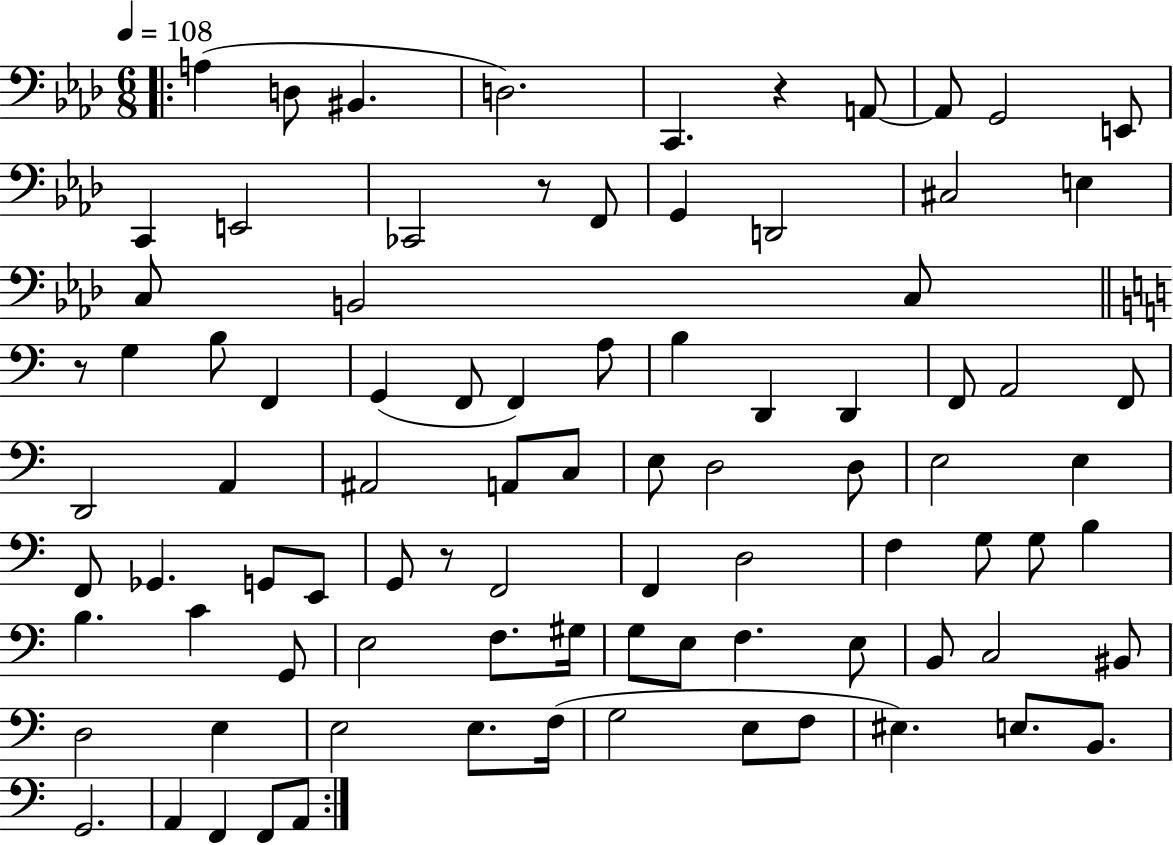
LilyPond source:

{
  \clef bass
  \numericTimeSignature
  \time 6/8
  \key aes \major
  \tempo 4 = 108
  \repeat volta 2 { \bar ".|:" a4( d8 bis,4. | d2.) | c,4. r4 a,8~ | a,8 g,2 e,8 | \break c,4 e,2 | ces,2 r8 f,8 | g,4 d,2 | cis2 e4 | \break c8 b,2 c8 | \bar "||" \break \key c \major r8 g4 b8 f,4 | g,4( f,8 f,4) a8 | b4 d,4 d,4 | f,8 a,2 f,8 | \break d,2 a,4 | ais,2 a,8 c8 | e8 d2 d8 | e2 e4 | \break f,8 ges,4. g,8 e,8 | g,8 r8 f,2 | f,4 d2 | f4 g8 g8 b4 | \break b4. c'4 g,8 | e2 f8. gis16 | g8 e8 f4. e8 | b,8 c2 bis,8 | \break d2 e4 | e2 e8. f16( | g2 e8 f8 | eis4.) e8. b,8. | \break g,2. | a,4 f,4 f,8 a,8 | }
}